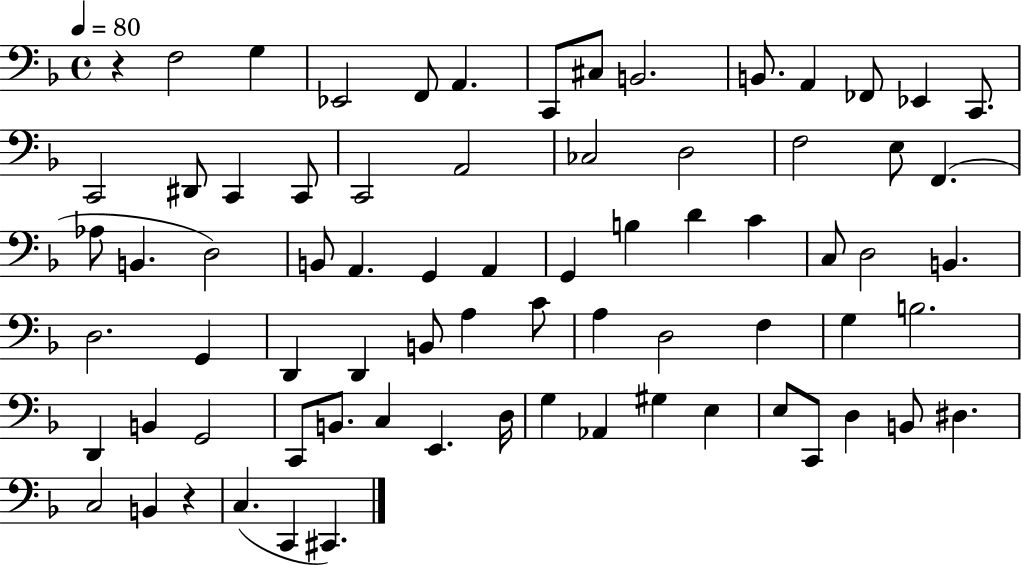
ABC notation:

X:1
T:
M:C
L:1/8
Q:1/4=80
K:F clef=bass
z2 F,4 G,2 | _E,,4 F,, A,,3 | C,, ^C, =B,,6 | =B,,3/2 A,,2 _F,, _E,,2 C,,3/2 |
C,,4 ^D,, C,,2 C,, | C,,4 A,,4 | _C,4 D,4 | F,4 E, (F,,3 |
_A, =B,,3 D,4) | =B,, A,,3 G,,2 A,,2 | G,,2 =B,2 D2 C2 | C, D,4 =B,,3 |
D,6 G,,2 | D,,2 D,,2 =B,, A,2 C | A,2 D,4 F,2 | G,2 =B,6 |
D,,2 =B,,2 G,,4 | C,, =B,,3/2 C,2 E,,3 D,/2 | G,2 _A,,2 ^G,2 E,2 | E, C,, D,2 =B,, ^D,3 |
C,4 =B,,2 z2 | (C,3 C,,2 ^C,,3) |]